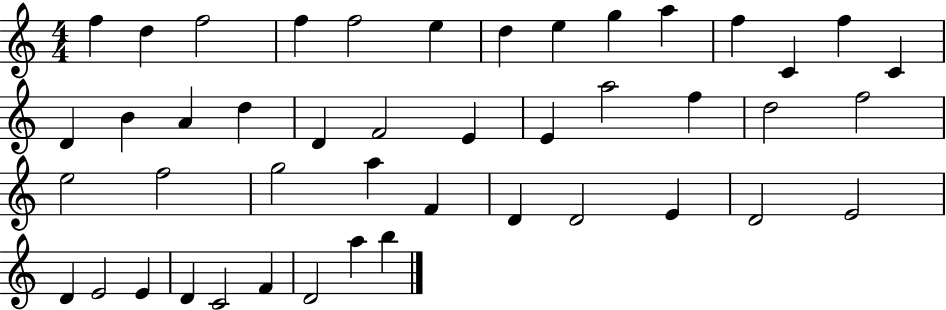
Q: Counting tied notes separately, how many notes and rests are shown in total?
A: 45